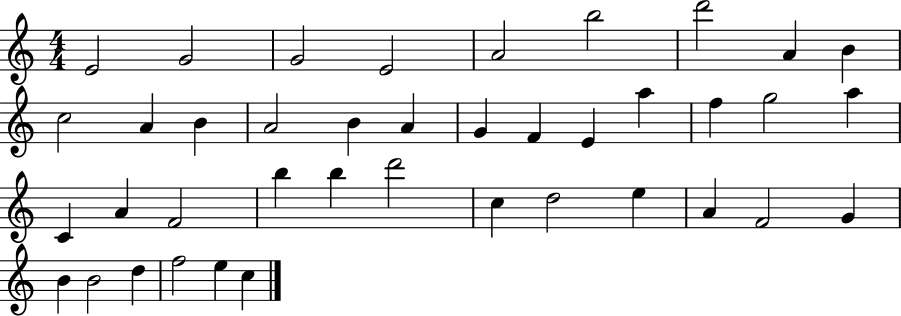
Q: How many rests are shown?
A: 0